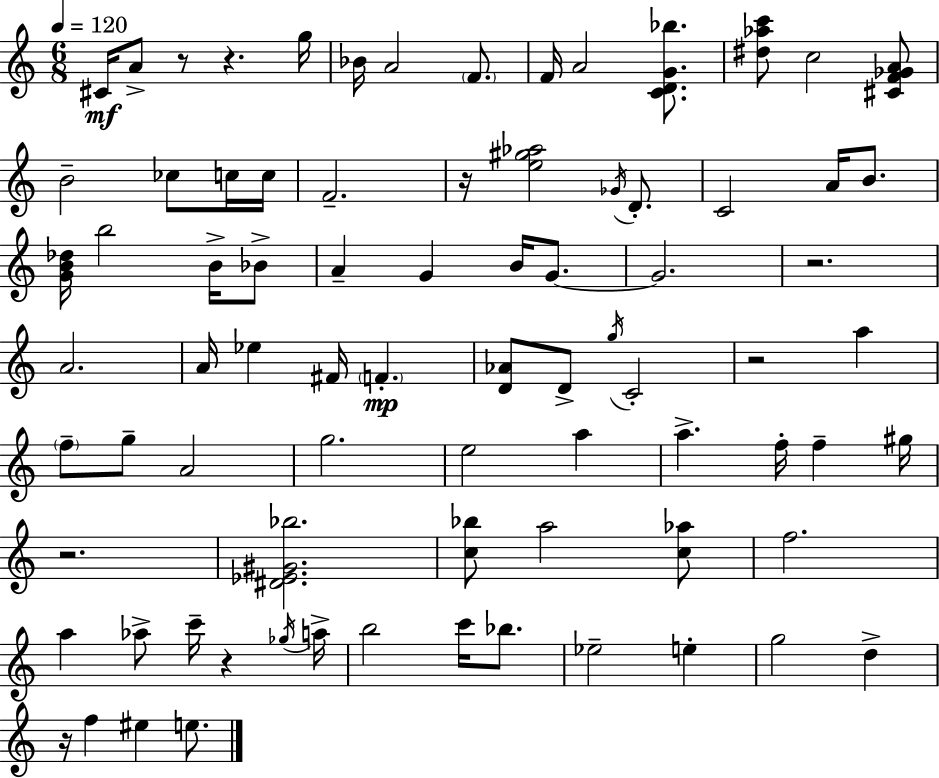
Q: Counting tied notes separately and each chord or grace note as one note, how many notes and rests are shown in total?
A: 80